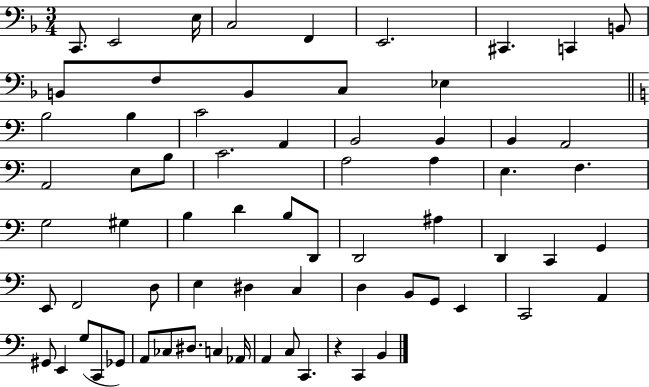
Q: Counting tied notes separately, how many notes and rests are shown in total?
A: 69